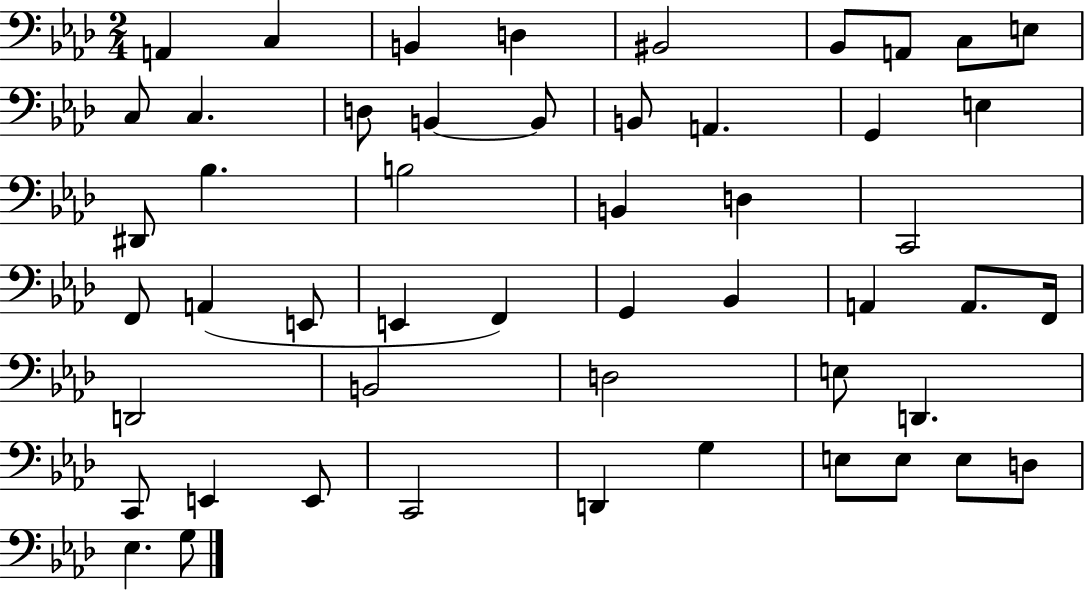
A2/q C3/q B2/q D3/q B#2/h Bb2/e A2/e C3/e E3/e C3/e C3/q. D3/e B2/q B2/e B2/e A2/q. G2/q E3/q D#2/e Bb3/q. B3/h B2/q D3/q C2/h F2/e A2/q E2/e E2/q F2/q G2/q Bb2/q A2/q A2/e. F2/s D2/h B2/h D3/h E3/e D2/q. C2/e E2/q E2/e C2/h D2/q G3/q E3/e E3/e E3/e D3/e Eb3/q. G3/e